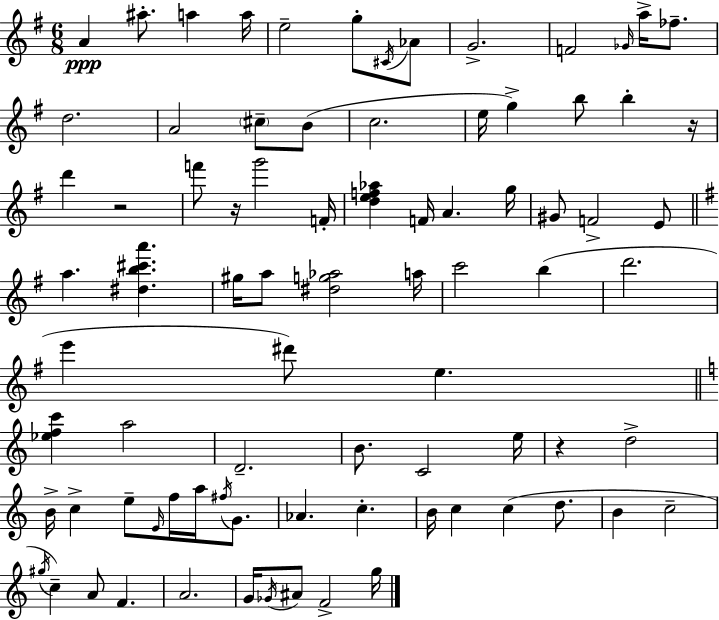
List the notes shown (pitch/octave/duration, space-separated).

A4/q A#5/e. A5/q A5/s E5/h G5/e {C#4/s} Ab4/e G4/h. F4/h {Gb4/s} A5/s Fb5/e. D5/h. A4/h C#5/e B4/e C5/h. E5/s G5/q B5/e B5/q R/s D6/q R/h F6/e R/s G6/h F4/s [D5,E5,F5,Ab5]/q F4/s A4/q. G5/s G#4/e F4/h E4/e A5/q. [D#5,B5,C#6,A6]/q. G#5/s A5/e [D#5,G5,Ab5]/h A5/s C6/h B5/q D6/h. E6/q D#6/e E5/q. [Eb5,F5,C6]/q A5/h D4/h. B4/e. C4/h E5/s R/q D5/h B4/s C5/q E5/e {E4/s} F5/s A5/s {F#5/s} G4/e. Ab4/q. C5/q. B4/s C5/q C5/q D5/e. B4/q C5/h {G#5/s} C5/q A4/e F4/q. A4/h. G4/s {Gb4/s} A#4/e F4/h G5/s